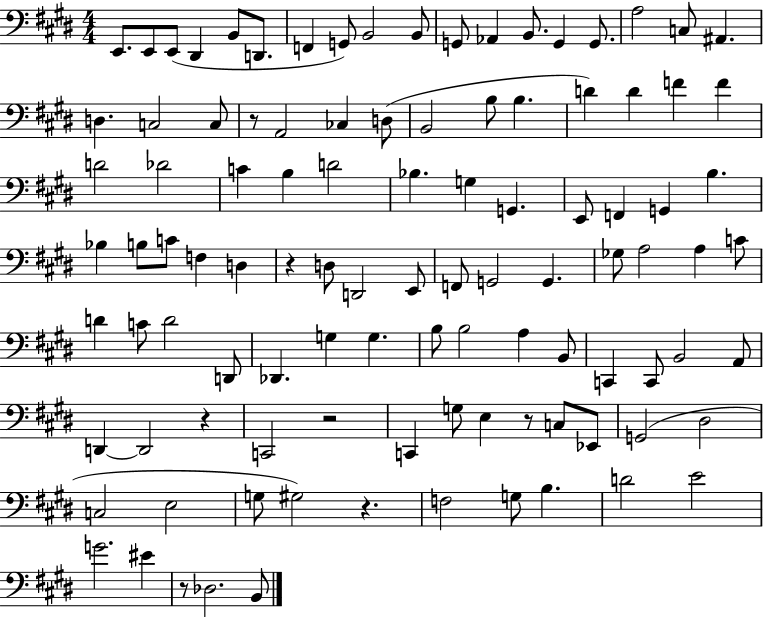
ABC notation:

X:1
T:
M:4/4
L:1/8
K:E clef=bass
E,,3/2 E,, (E,, D,,2 B,, =D,,3/2 | =F,,2 =G,,) B,,4 B,, | =G,, _A,,2 B,,3/2 =G,,2 =G,,3/2 | A,4 =C, ^A,,3 |
=D,3 =C,4 =C, | z A,,4 _C,2 (=D, | B,,4 B, B,3 | =D2) =D2 =F2 =F2 |
=D4 _D4 | =C2 B,2 =D4 | _B,3 =G,2 =G,,3 | E,, =F,,2 =G,,2 B,3 |
_B,2 =B, =C =F,2 =D,2 | z2 =D, =D,,4 E,, | =F,, =G,,4 =G,,3 | _G, A,4 A,2 =C |
=D2 =C =D4 =D,, | _D,,3 =G,2 =G,3 | B, B,4 A,2 B,, | =C,,2 =C,, B,,4 A,, |
=D,,2- =D,,4 z2 | =C,,4 z4 | =C,,2 =G, E,2 z =C, _E,, | (=G,,4 D,4 |
=C,4 E,4 | =G, ^G,4) z3 | =F,4 =G, B,3 | =D4 E4 |
=G6 ^E2 | z _D,6 B,, |]